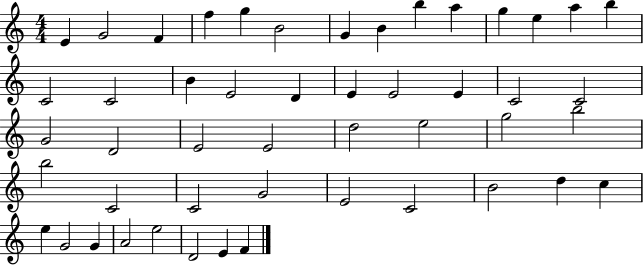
{
  \clef treble
  \numericTimeSignature
  \time 4/4
  \key c \major
  e'4 g'2 f'4 | f''4 g''4 b'2 | g'4 b'4 b''4 a''4 | g''4 e''4 a''4 b''4 | \break c'2 c'2 | b'4 e'2 d'4 | e'4 e'2 e'4 | c'2 c'2 | \break g'2 d'2 | e'2 e'2 | d''2 e''2 | g''2 b''2 | \break b''2 c'2 | c'2 g'2 | e'2 c'2 | b'2 d''4 c''4 | \break e''4 g'2 g'4 | a'2 e''2 | d'2 e'4 f'4 | \bar "|."
}